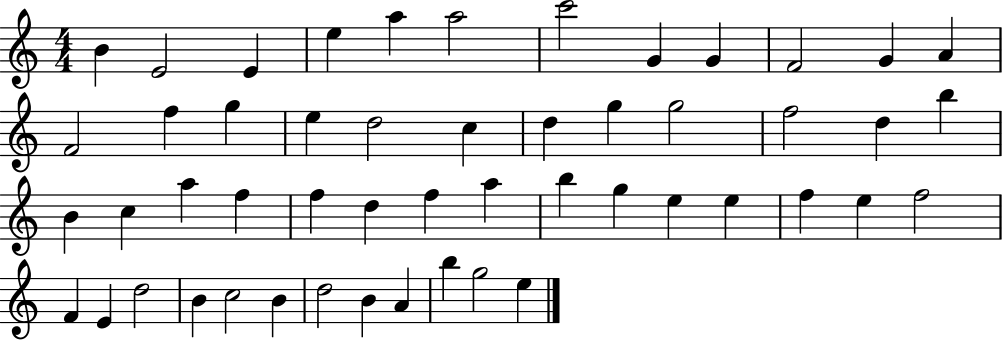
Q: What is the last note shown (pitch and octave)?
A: E5